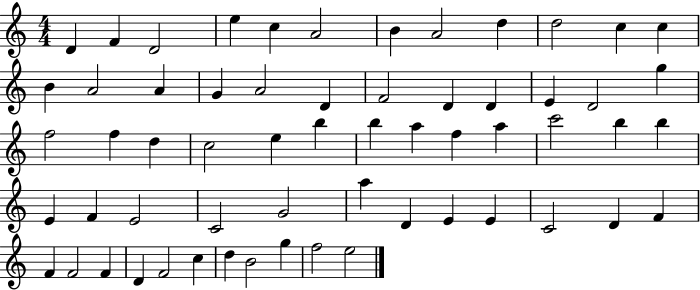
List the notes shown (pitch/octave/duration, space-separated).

D4/q F4/q D4/h E5/q C5/q A4/h B4/q A4/h D5/q D5/h C5/q C5/q B4/q A4/h A4/q G4/q A4/h D4/q F4/h D4/q D4/q E4/q D4/h G5/q F5/h F5/q D5/q C5/h E5/q B5/q B5/q A5/q F5/q A5/q C6/h B5/q B5/q E4/q F4/q E4/h C4/h G4/h A5/q D4/q E4/q E4/q C4/h D4/q F4/q F4/q F4/h F4/q D4/q F4/h C5/q D5/q B4/h G5/q F5/h E5/h